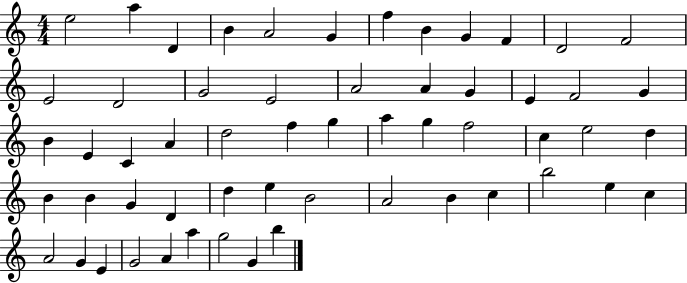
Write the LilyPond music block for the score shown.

{
  \clef treble
  \numericTimeSignature
  \time 4/4
  \key c \major
  e''2 a''4 d'4 | b'4 a'2 g'4 | f''4 b'4 g'4 f'4 | d'2 f'2 | \break e'2 d'2 | g'2 e'2 | a'2 a'4 g'4 | e'4 f'2 g'4 | \break b'4 e'4 c'4 a'4 | d''2 f''4 g''4 | a''4 g''4 f''2 | c''4 e''2 d''4 | \break b'4 b'4 g'4 d'4 | d''4 e''4 b'2 | a'2 b'4 c''4 | b''2 e''4 c''4 | \break a'2 g'4 e'4 | g'2 a'4 a''4 | g''2 g'4 b''4 | \bar "|."
}